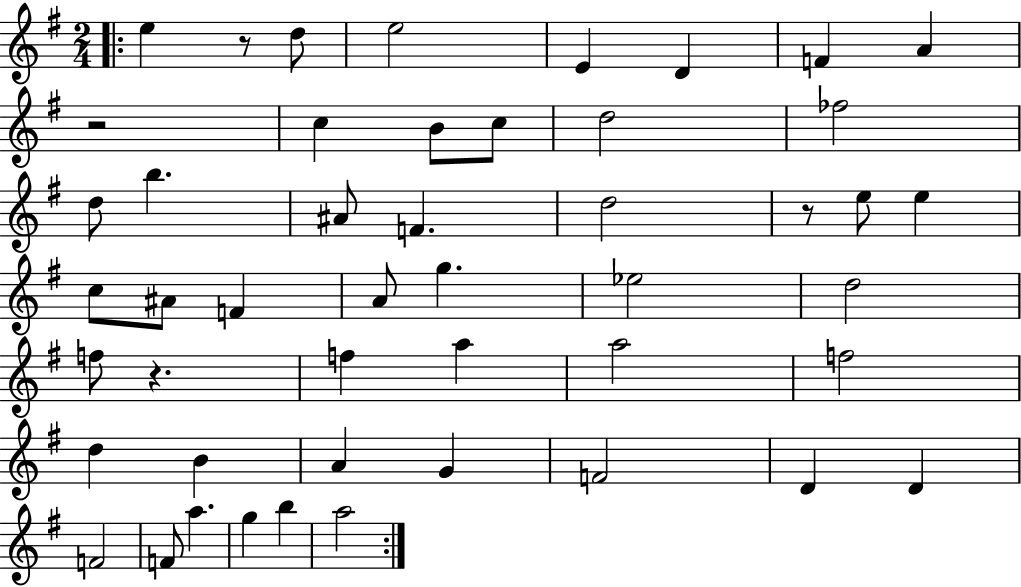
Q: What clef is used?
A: treble